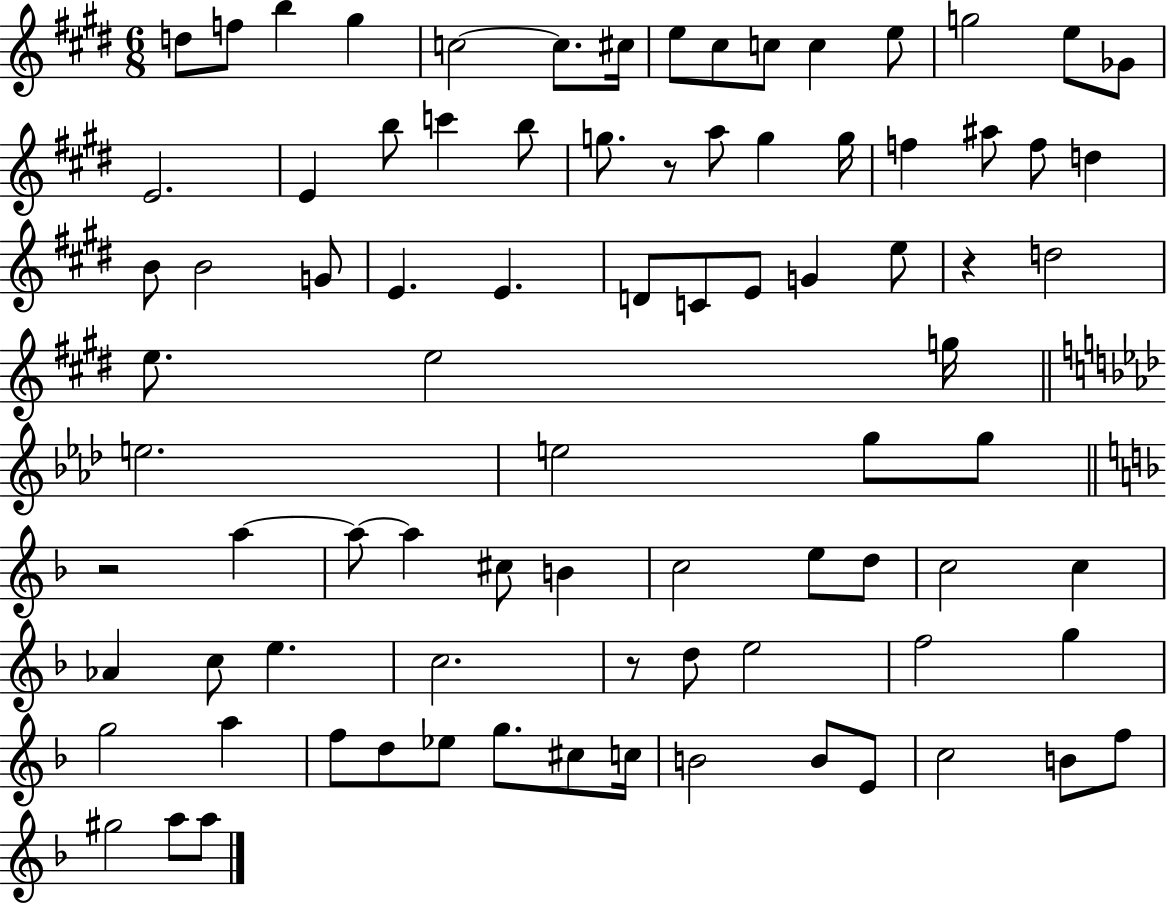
X:1
T:
M:6/8
L:1/8
K:E
=d =f b2 g2 | =c4- =c3/2 ^c/2 | e c =c =c2 e | =g4 e _G |
E6 | E2 b =c'2 b | =g3/2 z a =g2 =g/2 | =f2 ^a =f =d2 |
B B4 =G | E3 E3 | =D =C E =G2 e | z2 =d4 |
e3/2 e4 =g/2 ||
K:Ab
=e6 | =e4 g g ||
K:F
z4 a2- | a- a2 ^c =B2 | c4 e d | c4 c2 |
_A2 c e3 | c6 | z d e4 | f4 g2 |
g4 a2 | f d _e g3/2 ^c =c/2 | =B4 =B E | c4 =B f |
^g4 a a |]